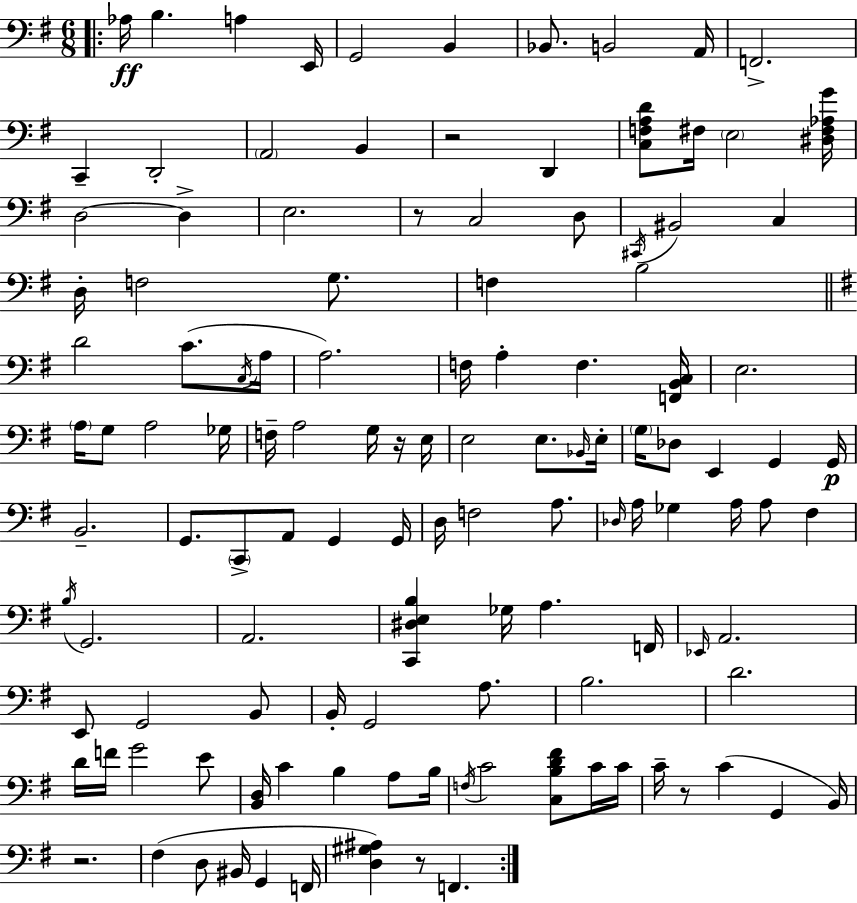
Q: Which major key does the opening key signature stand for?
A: G major